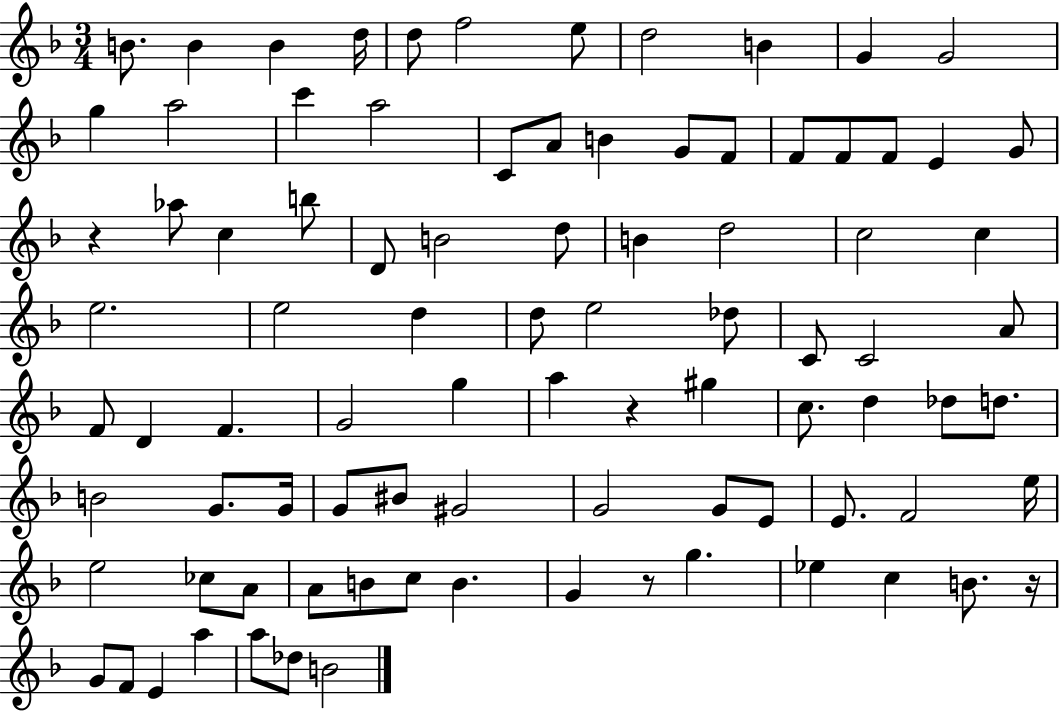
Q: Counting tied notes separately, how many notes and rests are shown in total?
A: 90